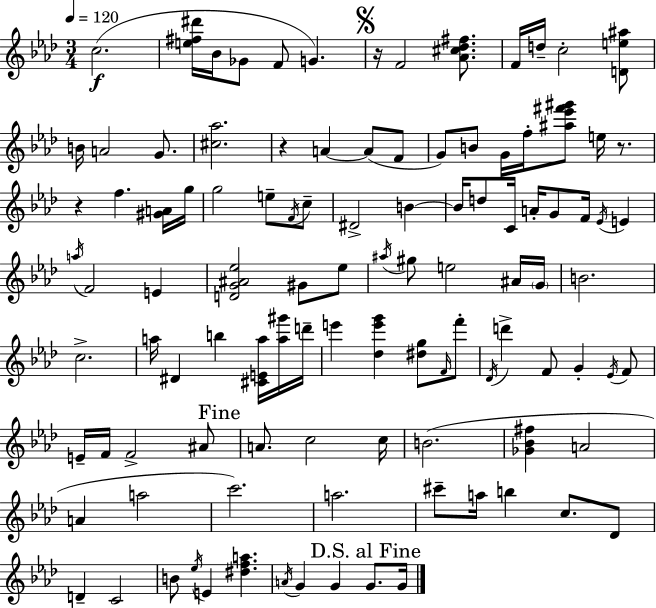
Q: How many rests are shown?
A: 4